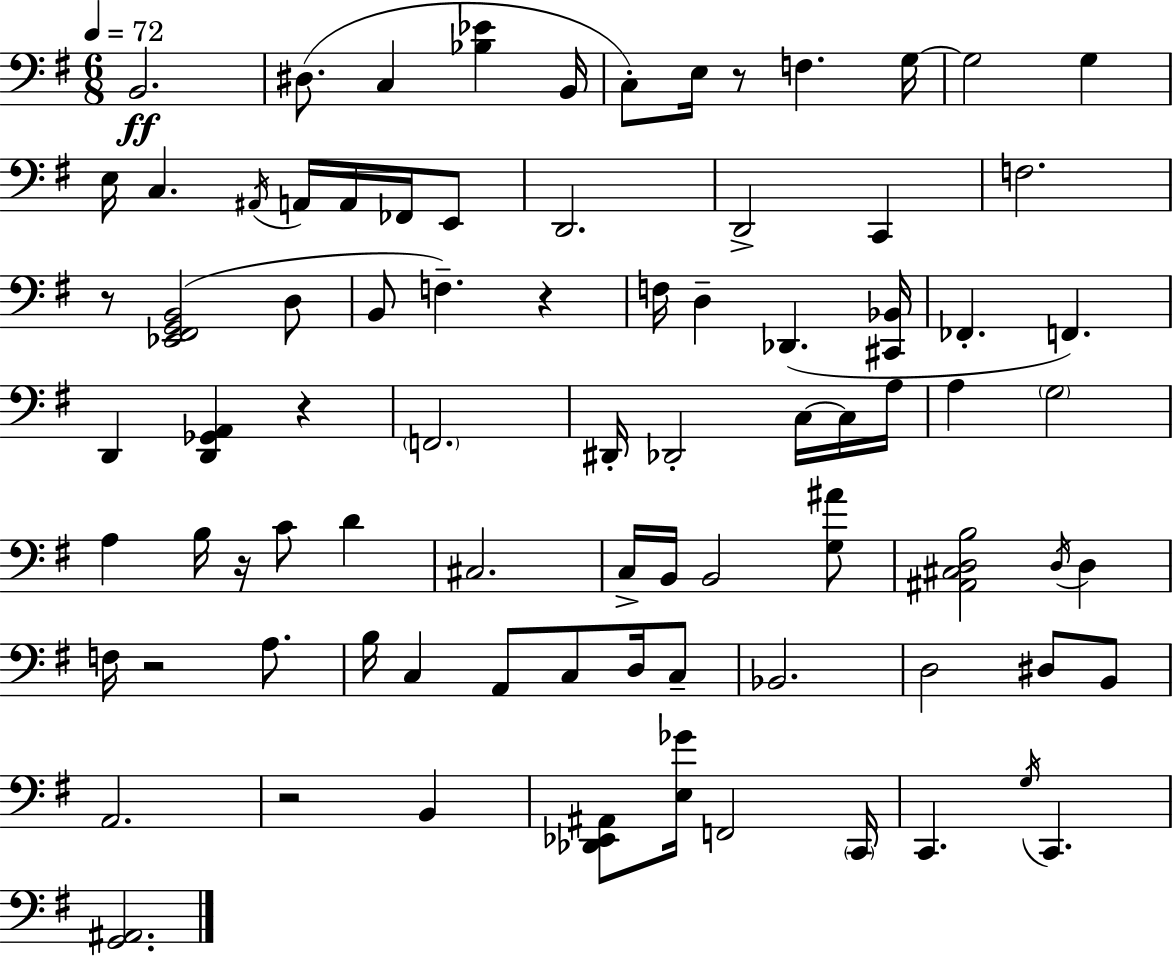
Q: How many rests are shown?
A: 7